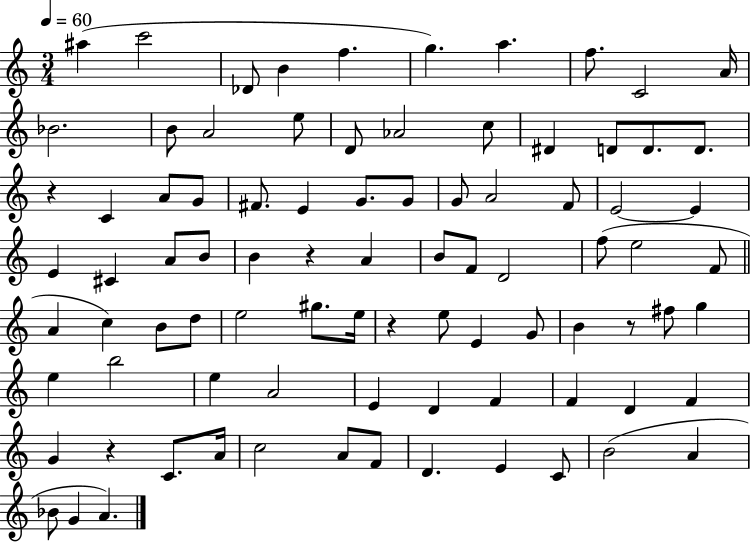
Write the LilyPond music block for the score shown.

{
  \clef treble
  \numericTimeSignature
  \time 3/4
  \key c \major
  \tempo 4 = 60
  ais''4( c'''2 | des'8 b'4 f''4. | g''4.) a''4. | f''8. c'2 a'16 | \break bes'2. | b'8 a'2 e''8 | d'8 aes'2 c''8 | dis'4 d'8 d'8. d'8. | \break r4 c'4 a'8 g'8 | fis'8. e'4 g'8. g'8 | g'8 a'2 f'8 | e'2~ e'4 | \break e'4 cis'4 a'8 b'8 | b'4 r4 a'4 | b'8 f'8 d'2 | f''8( e''2 f'8 | \break \bar "||" \break \key c \major a'4 c''4) b'8 d''8 | e''2 gis''8. e''16 | r4 e''8 e'4 g'8 | b'4 r8 fis''8 g''4 | \break e''4 b''2 | e''4 a'2 | e'4 d'4 f'4 | f'4 d'4 f'4 | \break g'4 r4 c'8. a'16 | c''2 a'8 f'8 | d'4. e'4 c'8 | b'2( a'4 | \break bes'8 g'4 a'4.) | \bar "|."
}